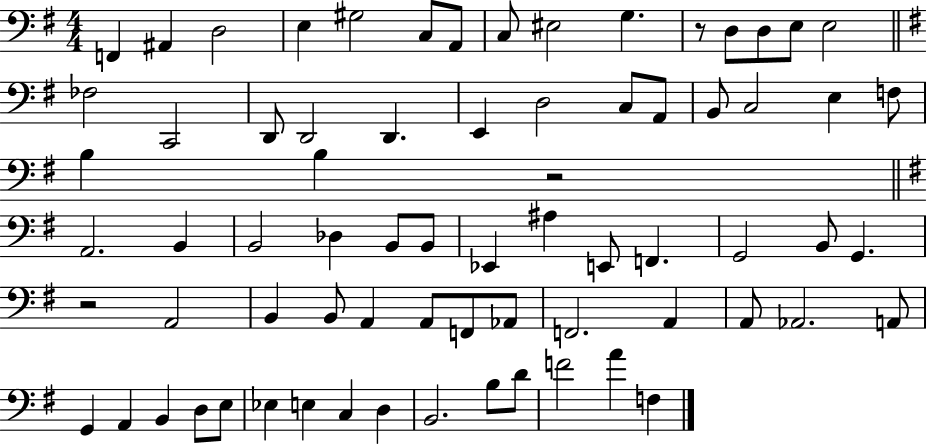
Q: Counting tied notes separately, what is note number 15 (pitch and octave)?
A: Fb3